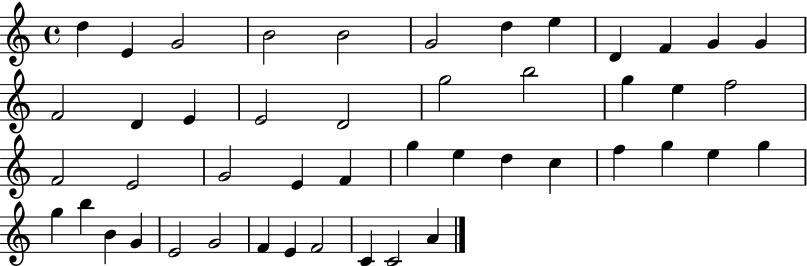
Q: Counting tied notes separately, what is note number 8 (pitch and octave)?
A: E5